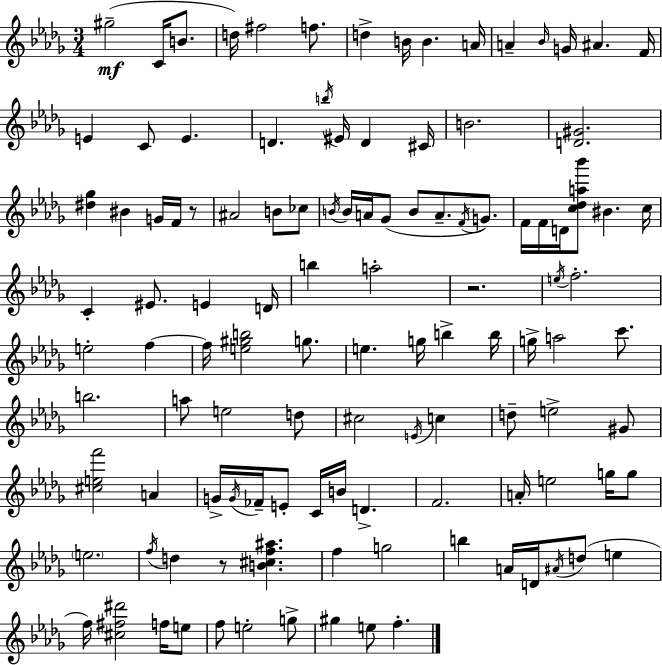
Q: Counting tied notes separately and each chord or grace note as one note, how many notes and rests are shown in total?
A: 115